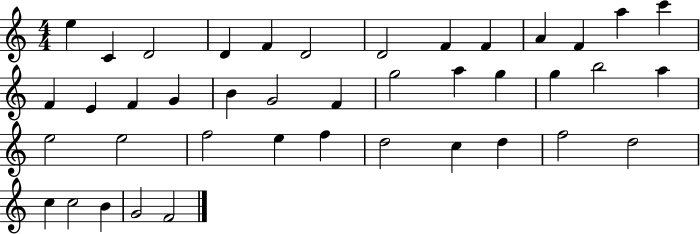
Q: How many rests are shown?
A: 0